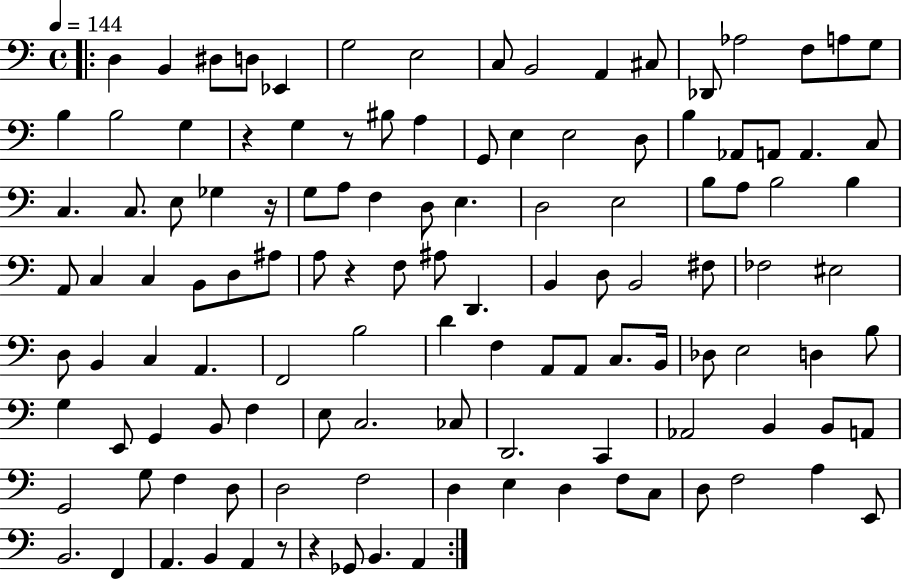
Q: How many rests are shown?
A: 6